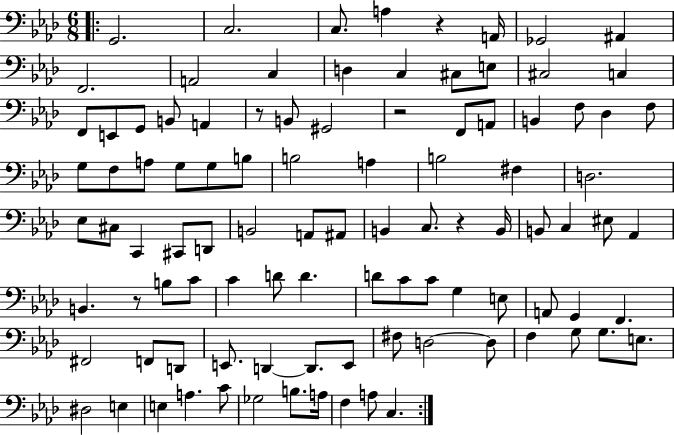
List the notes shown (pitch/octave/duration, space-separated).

G2/h. C3/h. C3/e. A3/q R/q A2/s Gb2/h A#2/q F2/h. A2/h C3/q D3/q C3/q C#3/e E3/e C#3/h C3/q F2/e E2/e G2/e B2/e A2/q R/e B2/e G#2/h R/h F2/e A2/e B2/q F3/e Db3/q F3/e G3/e F3/e A3/e G3/e G3/e B3/e B3/h A3/q B3/h F#3/q D3/h. Eb3/e C#3/e C2/q C#2/e D2/e B2/h A2/e A#2/e B2/q C3/e. R/q B2/s B2/e C3/q E#3/e Ab2/q B2/q. R/e B3/e C4/e C4/q D4/e D4/q. D4/e C4/e C4/e G3/q E3/e A2/e G2/q F2/q. F#2/h F2/e D2/e E2/e. D2/q D2/e. E2/e F#3/e D3/h D3/e F3/q G3/e G3/e. E3/e. D#3/h E3/q E3/q A3/q. C4/e Gb3/h B3/e. A3/s F3/q A3/e C3/q.